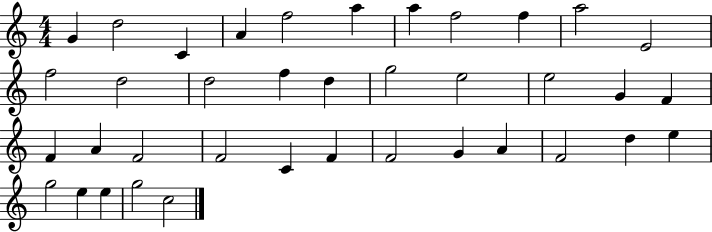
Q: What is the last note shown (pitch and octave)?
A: C5